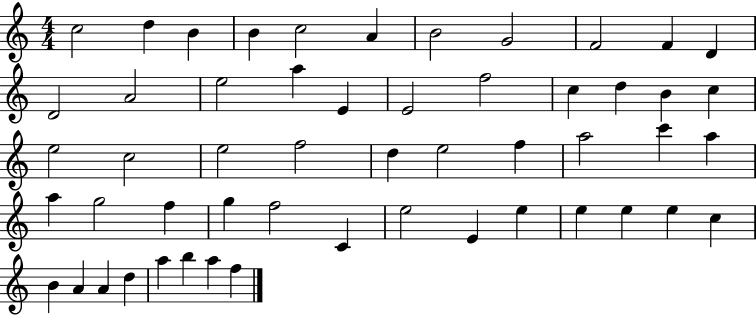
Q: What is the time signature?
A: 4/4